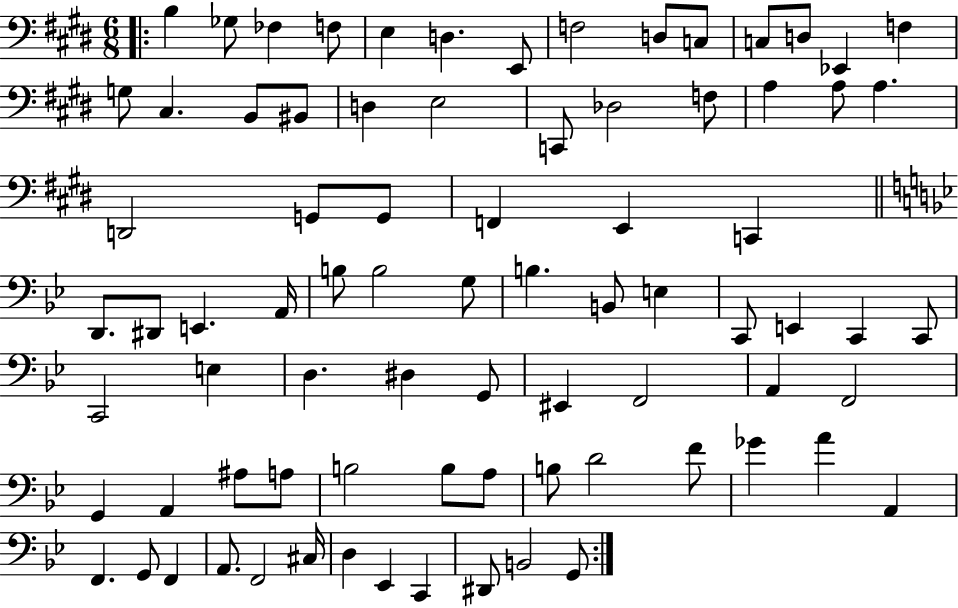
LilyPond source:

{
  \clef bass
  \numericTimeSignature
  \time 6/8
  \key e \major
  \repeat volta 2 { \bar ".|:" b4 ges8 fes4 f8 | e4 d4. e,8 | f2 d8 c8 | c8 d8 ees,4 f4 | \break g8 cis4. b,8 bis,8 | d4 e2 | c,8 des2 f8 | a4 a8 a4. | \break d,2 g,8 g,8 | f,4 e,4 c,4 | \bar "||" \break \key bes \major d,8. dis,8 e,4. a,16 | b8 b2 g8 | b4. b,8 e4 | c,8 e,4 c,4 c,8 | \break c,2 e4 | d4. dis4 g,8 | eis,4 f,2 | a,4 f,2 | \break g,4 a,4 ais8 a8 | b2 b8 a8 | b8 d'2 f'8 | ges'4 a'4 a,4 | \break f,4. g,8 f,4 | a,8. f,2 cis16 | d4 ees,4 c,4 | dis,8 b,2 g,8 | \break }
}